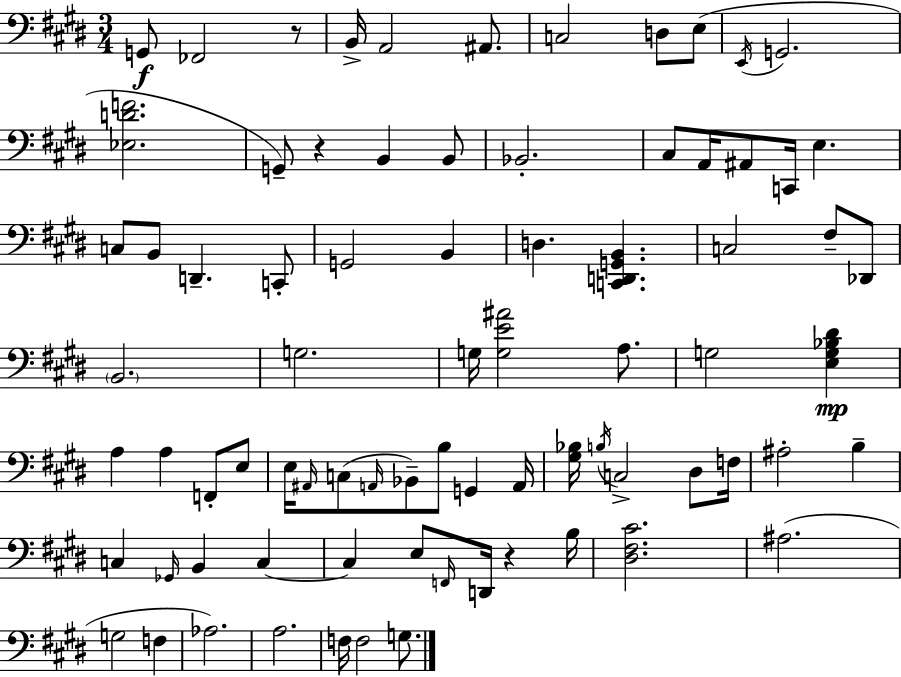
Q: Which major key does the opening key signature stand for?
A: E major